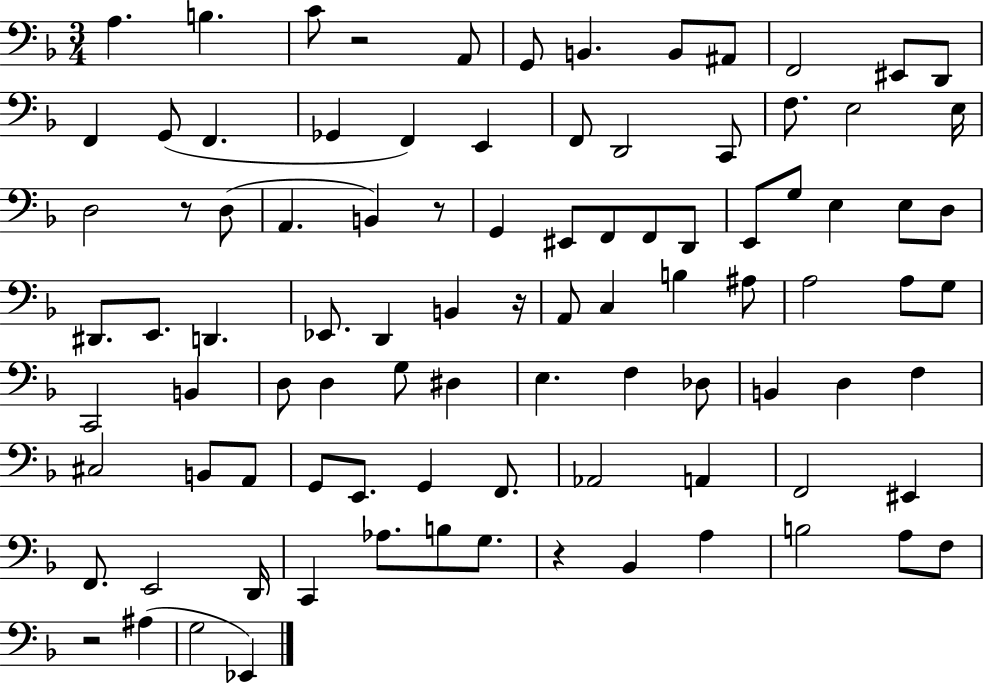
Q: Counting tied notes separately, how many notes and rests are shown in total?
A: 94